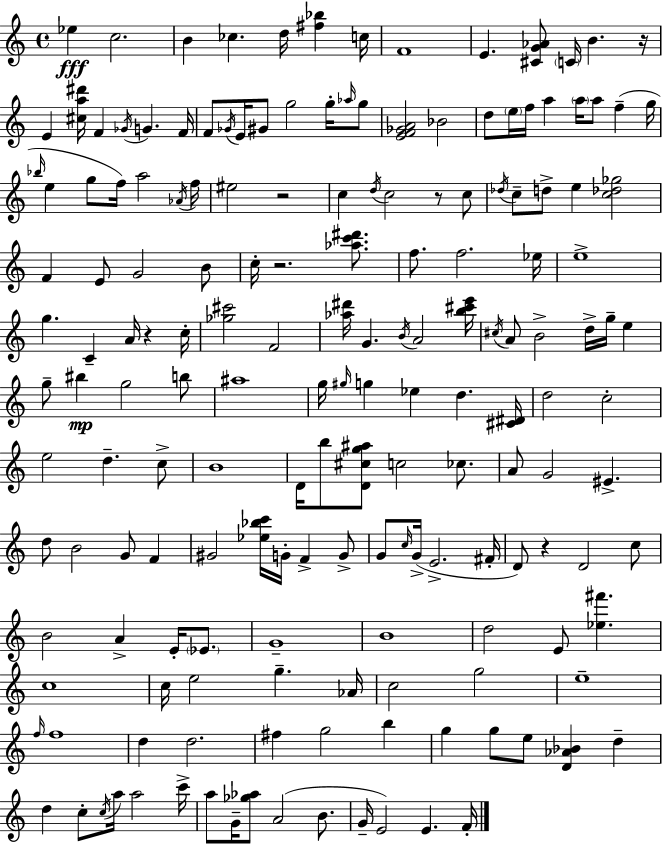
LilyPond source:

{
  \clef treble
  \time 4/4
  \defaultTimeSignature
  \key a \minor
  ees''4\fff c''2. | b'4 ces''4. d''16 <fis'' bes''>4 c''16 | f'1 | e'4. <cis' g' aes'>8 \parenthesize c'16 b'4. r16 | \break e'4 <cis'' a'' dis'''>16 f'4 \acciaccatura { ges'16 } g'4. f'16 | f'8 \acciaccatura { ges'16 } e'16 gis'8 g''2 g''16-. \grace { aes''16 } g''8 | <e' f' ges' a'>2 bes'2 | d''8 \parenthesize e''16 f''16 a''4 \parenthesize a''16 a''8 f''4--( g''16 | \break \grace { bes''16 } e''4 g''8 f''16) a''2 \acciaccatura { aes'16 } f''16 | eis''2 r2 | c''4 \acciaccatura { d''16 } c''2 r8 c''8 | \acciaccatura { des''16 } c''8-- d''8-> e''4 <c'' des'' ges''>2 | \break f'4 e'8 g'2 b'8 | c''16-. r2. <aes'' c''' dis'''>8. | f''8. f''2. ees''16 | e''1-> | \break g''4. c'4-- a'16 r4 c''16-. | <ges'' cis'''>2 f'2 | <aes'' dis'''>16 g'4. \acciaccatura { b'16 } a'2 <b'' cis''' e'''>16 | \acciaccatura { cis''16 } a'8 b'2-> d''16-> g''16-- e''4 | \break g''8-- bis''4\mp g''2 b''8 | ais''1 | g''16 \grace { gis''16 } g''4 ees''4 d''4. <cis' dis'>16 | d''2 c''2-. | \break e''2 d''4.-- c''8-> | b'1 | d'16 b''8 <d' cis'' g'' ais''>8 c''2 ces''8. | a'8 g'2 eis'4.-> | \break d''8 b'2 g'8 f'4 | gis'2 <ees'' bes'' c'''>16 g'16-. f'4-> g'8-> | g'8 \grace { c''16 }( g'16-> e'2.-> fis'16-. | d'8) r4 d'2 c''8 | \break b'2 a'4-> e'16-. \parenthesize ees'8. | g'1-- | b'1 | d''2 e'8 <ees'' fis'''>4. | \break c''1 | c''16 e''2 g''4.-- aes'16 | c''2 g''2 | e''1-- | \break \grace { f''16 } f''1 | d''4 d''2. | fis''4 g''2 b''4 | g''4 g''8 e''8 <d' aes' bes'>4 d''4-- | \break d''4 c''8-. \acciaccatura { c''16 } a''16 a''2 c'''16-> | a''8 g'16-- <ges'' aes''>8 a'2( b'8. | g'16-- e'2) e'4. f'16-. | \bar "|."
}